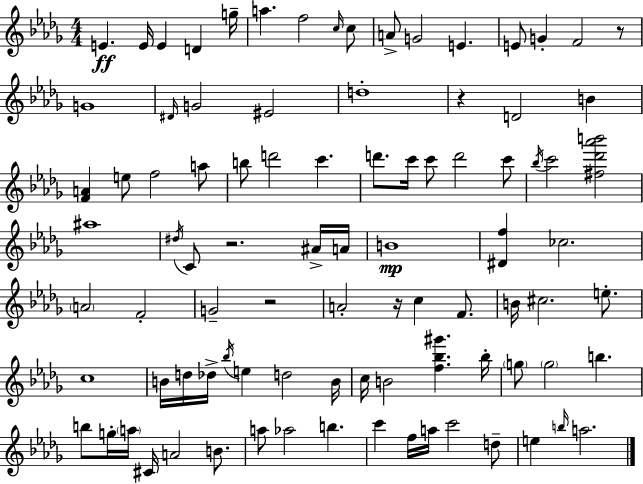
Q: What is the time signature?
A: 4/4